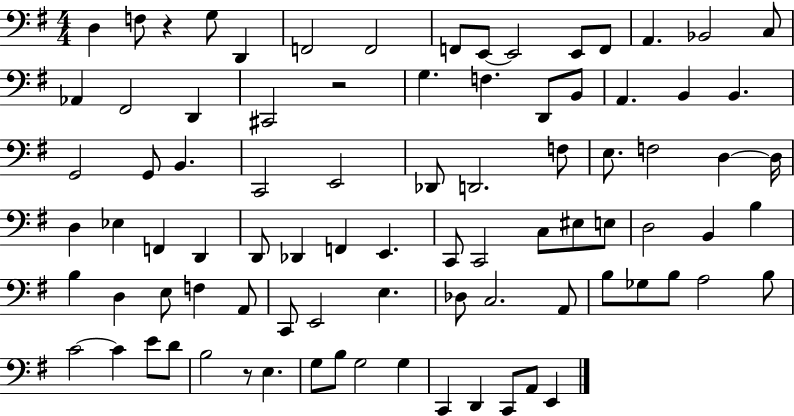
{
  \clef bass
  \numericTimeSignature
  \time 4/4
  \key g \major
  d4 f8 r4 g8 d,4 | f,2 f,2 | f,8 e,8~ e,2 e,8 f,8 | a,4. bes,2 c8 | \break aes,4 fis,2 d,4 | cis,2 r2 | g4. f4. d,8 b,8 | a,4. b,4 b,4. | \break g,2 g,8 b,4. | c,2 e,2 | des,8 d,2. f8 | e8. f2 d4~ d16 | \break d4 ees4 f,4 d,4 | d,8 des,4 f,4 e,4. | c,8 c,2 c8 eis8 e8 | d2 b,4 b4 | \break b4 d4 e8 f4 a,8 | c,8 e,2 e4. | des8 c2. a,8 | b8 ges8 b8 a2 b8 | \break c'2~ c'4 e'8 d'8 | b2 r8 e4. | g8 b8 g2 g4 | c,4 d,4 c,8 a,8 e,4 | \break \bar "|."
}